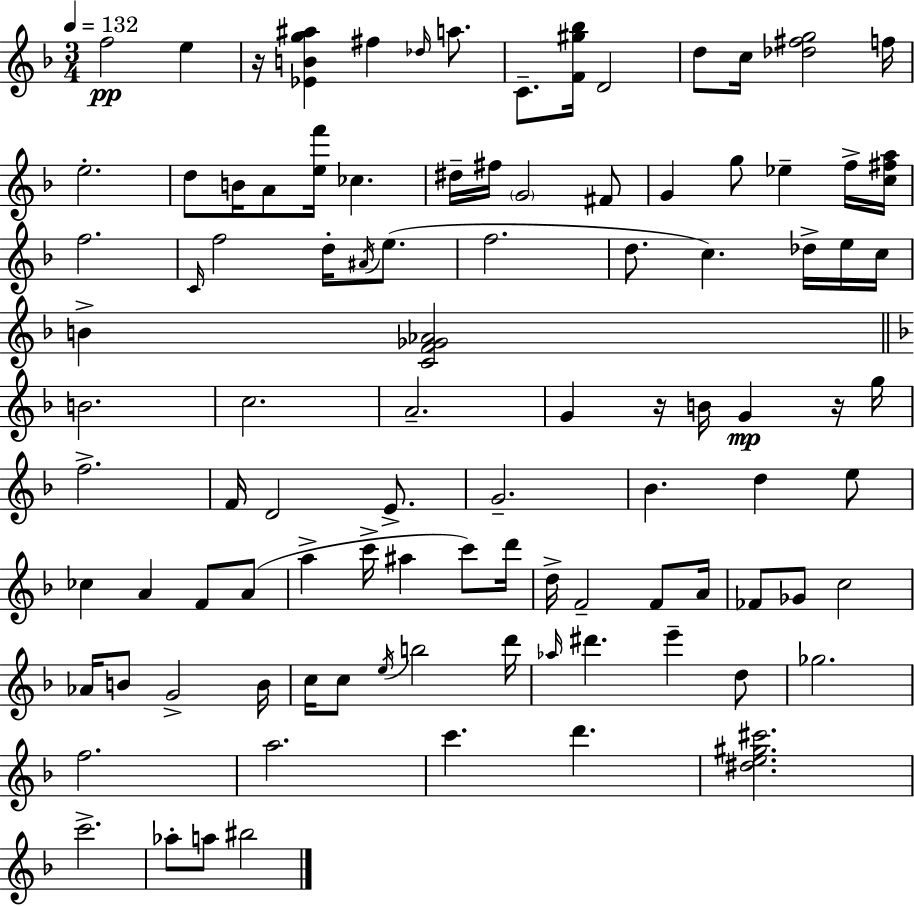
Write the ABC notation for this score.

X:1
T:
M:3/4
L:1/8
Q:1/4=132
K:F
!pp!f4 e2 | z/2 [_E=Bg^a]2 ^f2 {_d/2} =a3/2 | !tenuto!C3/2 [F^gb]/2 D4 | d c/2 [_d^fg]4 =f/2 |
.e6 | d =B/2 A [ef']/2 _c3 | !tenuto!^d/2 ^f/2 G4 ^F | G2 g !tenuto!_e2 !accent!f/2 [c^fa]/2 |
f6 | {C/2} f4 .d/2 {/^A/2} (e3/2 | f6 | d3/2 c3) !accent!_d/2 e/2 c/2 |
!accent!=B2 [CF_G_A]4 ||
K:F
=B6 | c6 | !tenuto!A6 | G2 z/2 =B/2 !mp!G2 z/2 g/2 |
!accent!f6 | F/2 D4 !accent!E3/2 | !tenuto!G6 | B3 d2 e |
_c2 A2 F (A | !accent!a2 !accent!c'/2 ^a2 c') d'/2 | !accent!d/2 !tenuto!F4 F A/2 | _F _G c4 |
_A/2 =B !accent!G4 =B/2 | c/2 c {/e/2} =b4 d'/2 | {_a/2} ^d'3 !tenuto!e'2 =d | _g6 |
f6 | a6 | c'3 d'3 | [^de^g^c']6 |
!accent!c'6 | ._a =a ^b4 |]